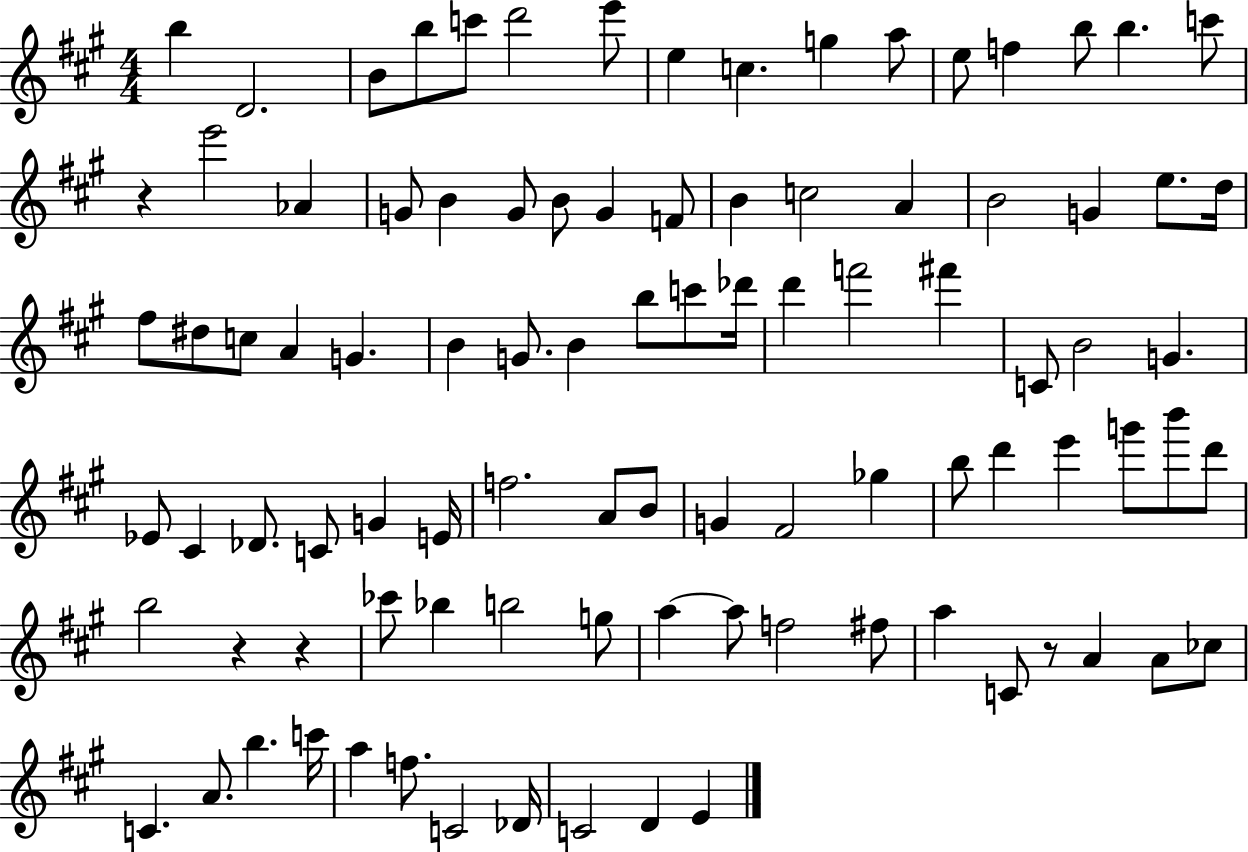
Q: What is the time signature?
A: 4/4